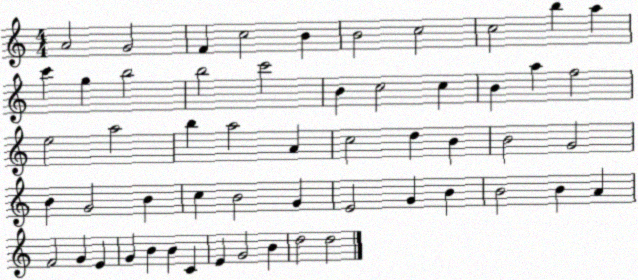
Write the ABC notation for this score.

X:1
T:
M:4/4
L:1/8
K:C
A4 G4 | F2 c4 B2 | B4 c4 | c4 b2 a2 |
c'2 g2 b4 | b4 c'4 | B2 c4 c2 | B2 a2 f4 |
e4 a4 | b2 a4 A2 | c4 d2 B2 | B4 G4 |
B2 G4 B2 | c2 B4 G2 | E4 G2 B2 | B4 B2 A2 |
F4 G2 E2 | G2 B2 B2 C2 | E2 G4 B2 | d4 d4 |]